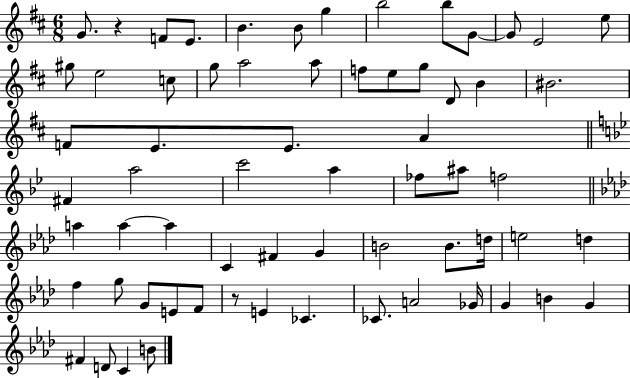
G4/e. R/q F4/e E4/e. B4/q. B4/e G5/q B5/h B5/e G4/e G4/e E4/h E5/e G#5/e E5/h C5/e G5/e A5/h A5/e F5/e E5/e G5/e D4/e B4/q B#4/h. F4/e E4/e. E4/e. A4/q F#4/q A5/h C6/h A5/q Fb5/e A#5/e F5/h A5/q A5/q A5/q C4/q F#4/q G4/q B4/h B4/e. D5/s E5/h D5/q F5/q G5/e G4/e E4/e F4/e R/e E4/q Cb4/q. Cb4/e. A4/h Gb4/s G4/q B4/q G4/q F#4/q D4/e C4/q B4/e